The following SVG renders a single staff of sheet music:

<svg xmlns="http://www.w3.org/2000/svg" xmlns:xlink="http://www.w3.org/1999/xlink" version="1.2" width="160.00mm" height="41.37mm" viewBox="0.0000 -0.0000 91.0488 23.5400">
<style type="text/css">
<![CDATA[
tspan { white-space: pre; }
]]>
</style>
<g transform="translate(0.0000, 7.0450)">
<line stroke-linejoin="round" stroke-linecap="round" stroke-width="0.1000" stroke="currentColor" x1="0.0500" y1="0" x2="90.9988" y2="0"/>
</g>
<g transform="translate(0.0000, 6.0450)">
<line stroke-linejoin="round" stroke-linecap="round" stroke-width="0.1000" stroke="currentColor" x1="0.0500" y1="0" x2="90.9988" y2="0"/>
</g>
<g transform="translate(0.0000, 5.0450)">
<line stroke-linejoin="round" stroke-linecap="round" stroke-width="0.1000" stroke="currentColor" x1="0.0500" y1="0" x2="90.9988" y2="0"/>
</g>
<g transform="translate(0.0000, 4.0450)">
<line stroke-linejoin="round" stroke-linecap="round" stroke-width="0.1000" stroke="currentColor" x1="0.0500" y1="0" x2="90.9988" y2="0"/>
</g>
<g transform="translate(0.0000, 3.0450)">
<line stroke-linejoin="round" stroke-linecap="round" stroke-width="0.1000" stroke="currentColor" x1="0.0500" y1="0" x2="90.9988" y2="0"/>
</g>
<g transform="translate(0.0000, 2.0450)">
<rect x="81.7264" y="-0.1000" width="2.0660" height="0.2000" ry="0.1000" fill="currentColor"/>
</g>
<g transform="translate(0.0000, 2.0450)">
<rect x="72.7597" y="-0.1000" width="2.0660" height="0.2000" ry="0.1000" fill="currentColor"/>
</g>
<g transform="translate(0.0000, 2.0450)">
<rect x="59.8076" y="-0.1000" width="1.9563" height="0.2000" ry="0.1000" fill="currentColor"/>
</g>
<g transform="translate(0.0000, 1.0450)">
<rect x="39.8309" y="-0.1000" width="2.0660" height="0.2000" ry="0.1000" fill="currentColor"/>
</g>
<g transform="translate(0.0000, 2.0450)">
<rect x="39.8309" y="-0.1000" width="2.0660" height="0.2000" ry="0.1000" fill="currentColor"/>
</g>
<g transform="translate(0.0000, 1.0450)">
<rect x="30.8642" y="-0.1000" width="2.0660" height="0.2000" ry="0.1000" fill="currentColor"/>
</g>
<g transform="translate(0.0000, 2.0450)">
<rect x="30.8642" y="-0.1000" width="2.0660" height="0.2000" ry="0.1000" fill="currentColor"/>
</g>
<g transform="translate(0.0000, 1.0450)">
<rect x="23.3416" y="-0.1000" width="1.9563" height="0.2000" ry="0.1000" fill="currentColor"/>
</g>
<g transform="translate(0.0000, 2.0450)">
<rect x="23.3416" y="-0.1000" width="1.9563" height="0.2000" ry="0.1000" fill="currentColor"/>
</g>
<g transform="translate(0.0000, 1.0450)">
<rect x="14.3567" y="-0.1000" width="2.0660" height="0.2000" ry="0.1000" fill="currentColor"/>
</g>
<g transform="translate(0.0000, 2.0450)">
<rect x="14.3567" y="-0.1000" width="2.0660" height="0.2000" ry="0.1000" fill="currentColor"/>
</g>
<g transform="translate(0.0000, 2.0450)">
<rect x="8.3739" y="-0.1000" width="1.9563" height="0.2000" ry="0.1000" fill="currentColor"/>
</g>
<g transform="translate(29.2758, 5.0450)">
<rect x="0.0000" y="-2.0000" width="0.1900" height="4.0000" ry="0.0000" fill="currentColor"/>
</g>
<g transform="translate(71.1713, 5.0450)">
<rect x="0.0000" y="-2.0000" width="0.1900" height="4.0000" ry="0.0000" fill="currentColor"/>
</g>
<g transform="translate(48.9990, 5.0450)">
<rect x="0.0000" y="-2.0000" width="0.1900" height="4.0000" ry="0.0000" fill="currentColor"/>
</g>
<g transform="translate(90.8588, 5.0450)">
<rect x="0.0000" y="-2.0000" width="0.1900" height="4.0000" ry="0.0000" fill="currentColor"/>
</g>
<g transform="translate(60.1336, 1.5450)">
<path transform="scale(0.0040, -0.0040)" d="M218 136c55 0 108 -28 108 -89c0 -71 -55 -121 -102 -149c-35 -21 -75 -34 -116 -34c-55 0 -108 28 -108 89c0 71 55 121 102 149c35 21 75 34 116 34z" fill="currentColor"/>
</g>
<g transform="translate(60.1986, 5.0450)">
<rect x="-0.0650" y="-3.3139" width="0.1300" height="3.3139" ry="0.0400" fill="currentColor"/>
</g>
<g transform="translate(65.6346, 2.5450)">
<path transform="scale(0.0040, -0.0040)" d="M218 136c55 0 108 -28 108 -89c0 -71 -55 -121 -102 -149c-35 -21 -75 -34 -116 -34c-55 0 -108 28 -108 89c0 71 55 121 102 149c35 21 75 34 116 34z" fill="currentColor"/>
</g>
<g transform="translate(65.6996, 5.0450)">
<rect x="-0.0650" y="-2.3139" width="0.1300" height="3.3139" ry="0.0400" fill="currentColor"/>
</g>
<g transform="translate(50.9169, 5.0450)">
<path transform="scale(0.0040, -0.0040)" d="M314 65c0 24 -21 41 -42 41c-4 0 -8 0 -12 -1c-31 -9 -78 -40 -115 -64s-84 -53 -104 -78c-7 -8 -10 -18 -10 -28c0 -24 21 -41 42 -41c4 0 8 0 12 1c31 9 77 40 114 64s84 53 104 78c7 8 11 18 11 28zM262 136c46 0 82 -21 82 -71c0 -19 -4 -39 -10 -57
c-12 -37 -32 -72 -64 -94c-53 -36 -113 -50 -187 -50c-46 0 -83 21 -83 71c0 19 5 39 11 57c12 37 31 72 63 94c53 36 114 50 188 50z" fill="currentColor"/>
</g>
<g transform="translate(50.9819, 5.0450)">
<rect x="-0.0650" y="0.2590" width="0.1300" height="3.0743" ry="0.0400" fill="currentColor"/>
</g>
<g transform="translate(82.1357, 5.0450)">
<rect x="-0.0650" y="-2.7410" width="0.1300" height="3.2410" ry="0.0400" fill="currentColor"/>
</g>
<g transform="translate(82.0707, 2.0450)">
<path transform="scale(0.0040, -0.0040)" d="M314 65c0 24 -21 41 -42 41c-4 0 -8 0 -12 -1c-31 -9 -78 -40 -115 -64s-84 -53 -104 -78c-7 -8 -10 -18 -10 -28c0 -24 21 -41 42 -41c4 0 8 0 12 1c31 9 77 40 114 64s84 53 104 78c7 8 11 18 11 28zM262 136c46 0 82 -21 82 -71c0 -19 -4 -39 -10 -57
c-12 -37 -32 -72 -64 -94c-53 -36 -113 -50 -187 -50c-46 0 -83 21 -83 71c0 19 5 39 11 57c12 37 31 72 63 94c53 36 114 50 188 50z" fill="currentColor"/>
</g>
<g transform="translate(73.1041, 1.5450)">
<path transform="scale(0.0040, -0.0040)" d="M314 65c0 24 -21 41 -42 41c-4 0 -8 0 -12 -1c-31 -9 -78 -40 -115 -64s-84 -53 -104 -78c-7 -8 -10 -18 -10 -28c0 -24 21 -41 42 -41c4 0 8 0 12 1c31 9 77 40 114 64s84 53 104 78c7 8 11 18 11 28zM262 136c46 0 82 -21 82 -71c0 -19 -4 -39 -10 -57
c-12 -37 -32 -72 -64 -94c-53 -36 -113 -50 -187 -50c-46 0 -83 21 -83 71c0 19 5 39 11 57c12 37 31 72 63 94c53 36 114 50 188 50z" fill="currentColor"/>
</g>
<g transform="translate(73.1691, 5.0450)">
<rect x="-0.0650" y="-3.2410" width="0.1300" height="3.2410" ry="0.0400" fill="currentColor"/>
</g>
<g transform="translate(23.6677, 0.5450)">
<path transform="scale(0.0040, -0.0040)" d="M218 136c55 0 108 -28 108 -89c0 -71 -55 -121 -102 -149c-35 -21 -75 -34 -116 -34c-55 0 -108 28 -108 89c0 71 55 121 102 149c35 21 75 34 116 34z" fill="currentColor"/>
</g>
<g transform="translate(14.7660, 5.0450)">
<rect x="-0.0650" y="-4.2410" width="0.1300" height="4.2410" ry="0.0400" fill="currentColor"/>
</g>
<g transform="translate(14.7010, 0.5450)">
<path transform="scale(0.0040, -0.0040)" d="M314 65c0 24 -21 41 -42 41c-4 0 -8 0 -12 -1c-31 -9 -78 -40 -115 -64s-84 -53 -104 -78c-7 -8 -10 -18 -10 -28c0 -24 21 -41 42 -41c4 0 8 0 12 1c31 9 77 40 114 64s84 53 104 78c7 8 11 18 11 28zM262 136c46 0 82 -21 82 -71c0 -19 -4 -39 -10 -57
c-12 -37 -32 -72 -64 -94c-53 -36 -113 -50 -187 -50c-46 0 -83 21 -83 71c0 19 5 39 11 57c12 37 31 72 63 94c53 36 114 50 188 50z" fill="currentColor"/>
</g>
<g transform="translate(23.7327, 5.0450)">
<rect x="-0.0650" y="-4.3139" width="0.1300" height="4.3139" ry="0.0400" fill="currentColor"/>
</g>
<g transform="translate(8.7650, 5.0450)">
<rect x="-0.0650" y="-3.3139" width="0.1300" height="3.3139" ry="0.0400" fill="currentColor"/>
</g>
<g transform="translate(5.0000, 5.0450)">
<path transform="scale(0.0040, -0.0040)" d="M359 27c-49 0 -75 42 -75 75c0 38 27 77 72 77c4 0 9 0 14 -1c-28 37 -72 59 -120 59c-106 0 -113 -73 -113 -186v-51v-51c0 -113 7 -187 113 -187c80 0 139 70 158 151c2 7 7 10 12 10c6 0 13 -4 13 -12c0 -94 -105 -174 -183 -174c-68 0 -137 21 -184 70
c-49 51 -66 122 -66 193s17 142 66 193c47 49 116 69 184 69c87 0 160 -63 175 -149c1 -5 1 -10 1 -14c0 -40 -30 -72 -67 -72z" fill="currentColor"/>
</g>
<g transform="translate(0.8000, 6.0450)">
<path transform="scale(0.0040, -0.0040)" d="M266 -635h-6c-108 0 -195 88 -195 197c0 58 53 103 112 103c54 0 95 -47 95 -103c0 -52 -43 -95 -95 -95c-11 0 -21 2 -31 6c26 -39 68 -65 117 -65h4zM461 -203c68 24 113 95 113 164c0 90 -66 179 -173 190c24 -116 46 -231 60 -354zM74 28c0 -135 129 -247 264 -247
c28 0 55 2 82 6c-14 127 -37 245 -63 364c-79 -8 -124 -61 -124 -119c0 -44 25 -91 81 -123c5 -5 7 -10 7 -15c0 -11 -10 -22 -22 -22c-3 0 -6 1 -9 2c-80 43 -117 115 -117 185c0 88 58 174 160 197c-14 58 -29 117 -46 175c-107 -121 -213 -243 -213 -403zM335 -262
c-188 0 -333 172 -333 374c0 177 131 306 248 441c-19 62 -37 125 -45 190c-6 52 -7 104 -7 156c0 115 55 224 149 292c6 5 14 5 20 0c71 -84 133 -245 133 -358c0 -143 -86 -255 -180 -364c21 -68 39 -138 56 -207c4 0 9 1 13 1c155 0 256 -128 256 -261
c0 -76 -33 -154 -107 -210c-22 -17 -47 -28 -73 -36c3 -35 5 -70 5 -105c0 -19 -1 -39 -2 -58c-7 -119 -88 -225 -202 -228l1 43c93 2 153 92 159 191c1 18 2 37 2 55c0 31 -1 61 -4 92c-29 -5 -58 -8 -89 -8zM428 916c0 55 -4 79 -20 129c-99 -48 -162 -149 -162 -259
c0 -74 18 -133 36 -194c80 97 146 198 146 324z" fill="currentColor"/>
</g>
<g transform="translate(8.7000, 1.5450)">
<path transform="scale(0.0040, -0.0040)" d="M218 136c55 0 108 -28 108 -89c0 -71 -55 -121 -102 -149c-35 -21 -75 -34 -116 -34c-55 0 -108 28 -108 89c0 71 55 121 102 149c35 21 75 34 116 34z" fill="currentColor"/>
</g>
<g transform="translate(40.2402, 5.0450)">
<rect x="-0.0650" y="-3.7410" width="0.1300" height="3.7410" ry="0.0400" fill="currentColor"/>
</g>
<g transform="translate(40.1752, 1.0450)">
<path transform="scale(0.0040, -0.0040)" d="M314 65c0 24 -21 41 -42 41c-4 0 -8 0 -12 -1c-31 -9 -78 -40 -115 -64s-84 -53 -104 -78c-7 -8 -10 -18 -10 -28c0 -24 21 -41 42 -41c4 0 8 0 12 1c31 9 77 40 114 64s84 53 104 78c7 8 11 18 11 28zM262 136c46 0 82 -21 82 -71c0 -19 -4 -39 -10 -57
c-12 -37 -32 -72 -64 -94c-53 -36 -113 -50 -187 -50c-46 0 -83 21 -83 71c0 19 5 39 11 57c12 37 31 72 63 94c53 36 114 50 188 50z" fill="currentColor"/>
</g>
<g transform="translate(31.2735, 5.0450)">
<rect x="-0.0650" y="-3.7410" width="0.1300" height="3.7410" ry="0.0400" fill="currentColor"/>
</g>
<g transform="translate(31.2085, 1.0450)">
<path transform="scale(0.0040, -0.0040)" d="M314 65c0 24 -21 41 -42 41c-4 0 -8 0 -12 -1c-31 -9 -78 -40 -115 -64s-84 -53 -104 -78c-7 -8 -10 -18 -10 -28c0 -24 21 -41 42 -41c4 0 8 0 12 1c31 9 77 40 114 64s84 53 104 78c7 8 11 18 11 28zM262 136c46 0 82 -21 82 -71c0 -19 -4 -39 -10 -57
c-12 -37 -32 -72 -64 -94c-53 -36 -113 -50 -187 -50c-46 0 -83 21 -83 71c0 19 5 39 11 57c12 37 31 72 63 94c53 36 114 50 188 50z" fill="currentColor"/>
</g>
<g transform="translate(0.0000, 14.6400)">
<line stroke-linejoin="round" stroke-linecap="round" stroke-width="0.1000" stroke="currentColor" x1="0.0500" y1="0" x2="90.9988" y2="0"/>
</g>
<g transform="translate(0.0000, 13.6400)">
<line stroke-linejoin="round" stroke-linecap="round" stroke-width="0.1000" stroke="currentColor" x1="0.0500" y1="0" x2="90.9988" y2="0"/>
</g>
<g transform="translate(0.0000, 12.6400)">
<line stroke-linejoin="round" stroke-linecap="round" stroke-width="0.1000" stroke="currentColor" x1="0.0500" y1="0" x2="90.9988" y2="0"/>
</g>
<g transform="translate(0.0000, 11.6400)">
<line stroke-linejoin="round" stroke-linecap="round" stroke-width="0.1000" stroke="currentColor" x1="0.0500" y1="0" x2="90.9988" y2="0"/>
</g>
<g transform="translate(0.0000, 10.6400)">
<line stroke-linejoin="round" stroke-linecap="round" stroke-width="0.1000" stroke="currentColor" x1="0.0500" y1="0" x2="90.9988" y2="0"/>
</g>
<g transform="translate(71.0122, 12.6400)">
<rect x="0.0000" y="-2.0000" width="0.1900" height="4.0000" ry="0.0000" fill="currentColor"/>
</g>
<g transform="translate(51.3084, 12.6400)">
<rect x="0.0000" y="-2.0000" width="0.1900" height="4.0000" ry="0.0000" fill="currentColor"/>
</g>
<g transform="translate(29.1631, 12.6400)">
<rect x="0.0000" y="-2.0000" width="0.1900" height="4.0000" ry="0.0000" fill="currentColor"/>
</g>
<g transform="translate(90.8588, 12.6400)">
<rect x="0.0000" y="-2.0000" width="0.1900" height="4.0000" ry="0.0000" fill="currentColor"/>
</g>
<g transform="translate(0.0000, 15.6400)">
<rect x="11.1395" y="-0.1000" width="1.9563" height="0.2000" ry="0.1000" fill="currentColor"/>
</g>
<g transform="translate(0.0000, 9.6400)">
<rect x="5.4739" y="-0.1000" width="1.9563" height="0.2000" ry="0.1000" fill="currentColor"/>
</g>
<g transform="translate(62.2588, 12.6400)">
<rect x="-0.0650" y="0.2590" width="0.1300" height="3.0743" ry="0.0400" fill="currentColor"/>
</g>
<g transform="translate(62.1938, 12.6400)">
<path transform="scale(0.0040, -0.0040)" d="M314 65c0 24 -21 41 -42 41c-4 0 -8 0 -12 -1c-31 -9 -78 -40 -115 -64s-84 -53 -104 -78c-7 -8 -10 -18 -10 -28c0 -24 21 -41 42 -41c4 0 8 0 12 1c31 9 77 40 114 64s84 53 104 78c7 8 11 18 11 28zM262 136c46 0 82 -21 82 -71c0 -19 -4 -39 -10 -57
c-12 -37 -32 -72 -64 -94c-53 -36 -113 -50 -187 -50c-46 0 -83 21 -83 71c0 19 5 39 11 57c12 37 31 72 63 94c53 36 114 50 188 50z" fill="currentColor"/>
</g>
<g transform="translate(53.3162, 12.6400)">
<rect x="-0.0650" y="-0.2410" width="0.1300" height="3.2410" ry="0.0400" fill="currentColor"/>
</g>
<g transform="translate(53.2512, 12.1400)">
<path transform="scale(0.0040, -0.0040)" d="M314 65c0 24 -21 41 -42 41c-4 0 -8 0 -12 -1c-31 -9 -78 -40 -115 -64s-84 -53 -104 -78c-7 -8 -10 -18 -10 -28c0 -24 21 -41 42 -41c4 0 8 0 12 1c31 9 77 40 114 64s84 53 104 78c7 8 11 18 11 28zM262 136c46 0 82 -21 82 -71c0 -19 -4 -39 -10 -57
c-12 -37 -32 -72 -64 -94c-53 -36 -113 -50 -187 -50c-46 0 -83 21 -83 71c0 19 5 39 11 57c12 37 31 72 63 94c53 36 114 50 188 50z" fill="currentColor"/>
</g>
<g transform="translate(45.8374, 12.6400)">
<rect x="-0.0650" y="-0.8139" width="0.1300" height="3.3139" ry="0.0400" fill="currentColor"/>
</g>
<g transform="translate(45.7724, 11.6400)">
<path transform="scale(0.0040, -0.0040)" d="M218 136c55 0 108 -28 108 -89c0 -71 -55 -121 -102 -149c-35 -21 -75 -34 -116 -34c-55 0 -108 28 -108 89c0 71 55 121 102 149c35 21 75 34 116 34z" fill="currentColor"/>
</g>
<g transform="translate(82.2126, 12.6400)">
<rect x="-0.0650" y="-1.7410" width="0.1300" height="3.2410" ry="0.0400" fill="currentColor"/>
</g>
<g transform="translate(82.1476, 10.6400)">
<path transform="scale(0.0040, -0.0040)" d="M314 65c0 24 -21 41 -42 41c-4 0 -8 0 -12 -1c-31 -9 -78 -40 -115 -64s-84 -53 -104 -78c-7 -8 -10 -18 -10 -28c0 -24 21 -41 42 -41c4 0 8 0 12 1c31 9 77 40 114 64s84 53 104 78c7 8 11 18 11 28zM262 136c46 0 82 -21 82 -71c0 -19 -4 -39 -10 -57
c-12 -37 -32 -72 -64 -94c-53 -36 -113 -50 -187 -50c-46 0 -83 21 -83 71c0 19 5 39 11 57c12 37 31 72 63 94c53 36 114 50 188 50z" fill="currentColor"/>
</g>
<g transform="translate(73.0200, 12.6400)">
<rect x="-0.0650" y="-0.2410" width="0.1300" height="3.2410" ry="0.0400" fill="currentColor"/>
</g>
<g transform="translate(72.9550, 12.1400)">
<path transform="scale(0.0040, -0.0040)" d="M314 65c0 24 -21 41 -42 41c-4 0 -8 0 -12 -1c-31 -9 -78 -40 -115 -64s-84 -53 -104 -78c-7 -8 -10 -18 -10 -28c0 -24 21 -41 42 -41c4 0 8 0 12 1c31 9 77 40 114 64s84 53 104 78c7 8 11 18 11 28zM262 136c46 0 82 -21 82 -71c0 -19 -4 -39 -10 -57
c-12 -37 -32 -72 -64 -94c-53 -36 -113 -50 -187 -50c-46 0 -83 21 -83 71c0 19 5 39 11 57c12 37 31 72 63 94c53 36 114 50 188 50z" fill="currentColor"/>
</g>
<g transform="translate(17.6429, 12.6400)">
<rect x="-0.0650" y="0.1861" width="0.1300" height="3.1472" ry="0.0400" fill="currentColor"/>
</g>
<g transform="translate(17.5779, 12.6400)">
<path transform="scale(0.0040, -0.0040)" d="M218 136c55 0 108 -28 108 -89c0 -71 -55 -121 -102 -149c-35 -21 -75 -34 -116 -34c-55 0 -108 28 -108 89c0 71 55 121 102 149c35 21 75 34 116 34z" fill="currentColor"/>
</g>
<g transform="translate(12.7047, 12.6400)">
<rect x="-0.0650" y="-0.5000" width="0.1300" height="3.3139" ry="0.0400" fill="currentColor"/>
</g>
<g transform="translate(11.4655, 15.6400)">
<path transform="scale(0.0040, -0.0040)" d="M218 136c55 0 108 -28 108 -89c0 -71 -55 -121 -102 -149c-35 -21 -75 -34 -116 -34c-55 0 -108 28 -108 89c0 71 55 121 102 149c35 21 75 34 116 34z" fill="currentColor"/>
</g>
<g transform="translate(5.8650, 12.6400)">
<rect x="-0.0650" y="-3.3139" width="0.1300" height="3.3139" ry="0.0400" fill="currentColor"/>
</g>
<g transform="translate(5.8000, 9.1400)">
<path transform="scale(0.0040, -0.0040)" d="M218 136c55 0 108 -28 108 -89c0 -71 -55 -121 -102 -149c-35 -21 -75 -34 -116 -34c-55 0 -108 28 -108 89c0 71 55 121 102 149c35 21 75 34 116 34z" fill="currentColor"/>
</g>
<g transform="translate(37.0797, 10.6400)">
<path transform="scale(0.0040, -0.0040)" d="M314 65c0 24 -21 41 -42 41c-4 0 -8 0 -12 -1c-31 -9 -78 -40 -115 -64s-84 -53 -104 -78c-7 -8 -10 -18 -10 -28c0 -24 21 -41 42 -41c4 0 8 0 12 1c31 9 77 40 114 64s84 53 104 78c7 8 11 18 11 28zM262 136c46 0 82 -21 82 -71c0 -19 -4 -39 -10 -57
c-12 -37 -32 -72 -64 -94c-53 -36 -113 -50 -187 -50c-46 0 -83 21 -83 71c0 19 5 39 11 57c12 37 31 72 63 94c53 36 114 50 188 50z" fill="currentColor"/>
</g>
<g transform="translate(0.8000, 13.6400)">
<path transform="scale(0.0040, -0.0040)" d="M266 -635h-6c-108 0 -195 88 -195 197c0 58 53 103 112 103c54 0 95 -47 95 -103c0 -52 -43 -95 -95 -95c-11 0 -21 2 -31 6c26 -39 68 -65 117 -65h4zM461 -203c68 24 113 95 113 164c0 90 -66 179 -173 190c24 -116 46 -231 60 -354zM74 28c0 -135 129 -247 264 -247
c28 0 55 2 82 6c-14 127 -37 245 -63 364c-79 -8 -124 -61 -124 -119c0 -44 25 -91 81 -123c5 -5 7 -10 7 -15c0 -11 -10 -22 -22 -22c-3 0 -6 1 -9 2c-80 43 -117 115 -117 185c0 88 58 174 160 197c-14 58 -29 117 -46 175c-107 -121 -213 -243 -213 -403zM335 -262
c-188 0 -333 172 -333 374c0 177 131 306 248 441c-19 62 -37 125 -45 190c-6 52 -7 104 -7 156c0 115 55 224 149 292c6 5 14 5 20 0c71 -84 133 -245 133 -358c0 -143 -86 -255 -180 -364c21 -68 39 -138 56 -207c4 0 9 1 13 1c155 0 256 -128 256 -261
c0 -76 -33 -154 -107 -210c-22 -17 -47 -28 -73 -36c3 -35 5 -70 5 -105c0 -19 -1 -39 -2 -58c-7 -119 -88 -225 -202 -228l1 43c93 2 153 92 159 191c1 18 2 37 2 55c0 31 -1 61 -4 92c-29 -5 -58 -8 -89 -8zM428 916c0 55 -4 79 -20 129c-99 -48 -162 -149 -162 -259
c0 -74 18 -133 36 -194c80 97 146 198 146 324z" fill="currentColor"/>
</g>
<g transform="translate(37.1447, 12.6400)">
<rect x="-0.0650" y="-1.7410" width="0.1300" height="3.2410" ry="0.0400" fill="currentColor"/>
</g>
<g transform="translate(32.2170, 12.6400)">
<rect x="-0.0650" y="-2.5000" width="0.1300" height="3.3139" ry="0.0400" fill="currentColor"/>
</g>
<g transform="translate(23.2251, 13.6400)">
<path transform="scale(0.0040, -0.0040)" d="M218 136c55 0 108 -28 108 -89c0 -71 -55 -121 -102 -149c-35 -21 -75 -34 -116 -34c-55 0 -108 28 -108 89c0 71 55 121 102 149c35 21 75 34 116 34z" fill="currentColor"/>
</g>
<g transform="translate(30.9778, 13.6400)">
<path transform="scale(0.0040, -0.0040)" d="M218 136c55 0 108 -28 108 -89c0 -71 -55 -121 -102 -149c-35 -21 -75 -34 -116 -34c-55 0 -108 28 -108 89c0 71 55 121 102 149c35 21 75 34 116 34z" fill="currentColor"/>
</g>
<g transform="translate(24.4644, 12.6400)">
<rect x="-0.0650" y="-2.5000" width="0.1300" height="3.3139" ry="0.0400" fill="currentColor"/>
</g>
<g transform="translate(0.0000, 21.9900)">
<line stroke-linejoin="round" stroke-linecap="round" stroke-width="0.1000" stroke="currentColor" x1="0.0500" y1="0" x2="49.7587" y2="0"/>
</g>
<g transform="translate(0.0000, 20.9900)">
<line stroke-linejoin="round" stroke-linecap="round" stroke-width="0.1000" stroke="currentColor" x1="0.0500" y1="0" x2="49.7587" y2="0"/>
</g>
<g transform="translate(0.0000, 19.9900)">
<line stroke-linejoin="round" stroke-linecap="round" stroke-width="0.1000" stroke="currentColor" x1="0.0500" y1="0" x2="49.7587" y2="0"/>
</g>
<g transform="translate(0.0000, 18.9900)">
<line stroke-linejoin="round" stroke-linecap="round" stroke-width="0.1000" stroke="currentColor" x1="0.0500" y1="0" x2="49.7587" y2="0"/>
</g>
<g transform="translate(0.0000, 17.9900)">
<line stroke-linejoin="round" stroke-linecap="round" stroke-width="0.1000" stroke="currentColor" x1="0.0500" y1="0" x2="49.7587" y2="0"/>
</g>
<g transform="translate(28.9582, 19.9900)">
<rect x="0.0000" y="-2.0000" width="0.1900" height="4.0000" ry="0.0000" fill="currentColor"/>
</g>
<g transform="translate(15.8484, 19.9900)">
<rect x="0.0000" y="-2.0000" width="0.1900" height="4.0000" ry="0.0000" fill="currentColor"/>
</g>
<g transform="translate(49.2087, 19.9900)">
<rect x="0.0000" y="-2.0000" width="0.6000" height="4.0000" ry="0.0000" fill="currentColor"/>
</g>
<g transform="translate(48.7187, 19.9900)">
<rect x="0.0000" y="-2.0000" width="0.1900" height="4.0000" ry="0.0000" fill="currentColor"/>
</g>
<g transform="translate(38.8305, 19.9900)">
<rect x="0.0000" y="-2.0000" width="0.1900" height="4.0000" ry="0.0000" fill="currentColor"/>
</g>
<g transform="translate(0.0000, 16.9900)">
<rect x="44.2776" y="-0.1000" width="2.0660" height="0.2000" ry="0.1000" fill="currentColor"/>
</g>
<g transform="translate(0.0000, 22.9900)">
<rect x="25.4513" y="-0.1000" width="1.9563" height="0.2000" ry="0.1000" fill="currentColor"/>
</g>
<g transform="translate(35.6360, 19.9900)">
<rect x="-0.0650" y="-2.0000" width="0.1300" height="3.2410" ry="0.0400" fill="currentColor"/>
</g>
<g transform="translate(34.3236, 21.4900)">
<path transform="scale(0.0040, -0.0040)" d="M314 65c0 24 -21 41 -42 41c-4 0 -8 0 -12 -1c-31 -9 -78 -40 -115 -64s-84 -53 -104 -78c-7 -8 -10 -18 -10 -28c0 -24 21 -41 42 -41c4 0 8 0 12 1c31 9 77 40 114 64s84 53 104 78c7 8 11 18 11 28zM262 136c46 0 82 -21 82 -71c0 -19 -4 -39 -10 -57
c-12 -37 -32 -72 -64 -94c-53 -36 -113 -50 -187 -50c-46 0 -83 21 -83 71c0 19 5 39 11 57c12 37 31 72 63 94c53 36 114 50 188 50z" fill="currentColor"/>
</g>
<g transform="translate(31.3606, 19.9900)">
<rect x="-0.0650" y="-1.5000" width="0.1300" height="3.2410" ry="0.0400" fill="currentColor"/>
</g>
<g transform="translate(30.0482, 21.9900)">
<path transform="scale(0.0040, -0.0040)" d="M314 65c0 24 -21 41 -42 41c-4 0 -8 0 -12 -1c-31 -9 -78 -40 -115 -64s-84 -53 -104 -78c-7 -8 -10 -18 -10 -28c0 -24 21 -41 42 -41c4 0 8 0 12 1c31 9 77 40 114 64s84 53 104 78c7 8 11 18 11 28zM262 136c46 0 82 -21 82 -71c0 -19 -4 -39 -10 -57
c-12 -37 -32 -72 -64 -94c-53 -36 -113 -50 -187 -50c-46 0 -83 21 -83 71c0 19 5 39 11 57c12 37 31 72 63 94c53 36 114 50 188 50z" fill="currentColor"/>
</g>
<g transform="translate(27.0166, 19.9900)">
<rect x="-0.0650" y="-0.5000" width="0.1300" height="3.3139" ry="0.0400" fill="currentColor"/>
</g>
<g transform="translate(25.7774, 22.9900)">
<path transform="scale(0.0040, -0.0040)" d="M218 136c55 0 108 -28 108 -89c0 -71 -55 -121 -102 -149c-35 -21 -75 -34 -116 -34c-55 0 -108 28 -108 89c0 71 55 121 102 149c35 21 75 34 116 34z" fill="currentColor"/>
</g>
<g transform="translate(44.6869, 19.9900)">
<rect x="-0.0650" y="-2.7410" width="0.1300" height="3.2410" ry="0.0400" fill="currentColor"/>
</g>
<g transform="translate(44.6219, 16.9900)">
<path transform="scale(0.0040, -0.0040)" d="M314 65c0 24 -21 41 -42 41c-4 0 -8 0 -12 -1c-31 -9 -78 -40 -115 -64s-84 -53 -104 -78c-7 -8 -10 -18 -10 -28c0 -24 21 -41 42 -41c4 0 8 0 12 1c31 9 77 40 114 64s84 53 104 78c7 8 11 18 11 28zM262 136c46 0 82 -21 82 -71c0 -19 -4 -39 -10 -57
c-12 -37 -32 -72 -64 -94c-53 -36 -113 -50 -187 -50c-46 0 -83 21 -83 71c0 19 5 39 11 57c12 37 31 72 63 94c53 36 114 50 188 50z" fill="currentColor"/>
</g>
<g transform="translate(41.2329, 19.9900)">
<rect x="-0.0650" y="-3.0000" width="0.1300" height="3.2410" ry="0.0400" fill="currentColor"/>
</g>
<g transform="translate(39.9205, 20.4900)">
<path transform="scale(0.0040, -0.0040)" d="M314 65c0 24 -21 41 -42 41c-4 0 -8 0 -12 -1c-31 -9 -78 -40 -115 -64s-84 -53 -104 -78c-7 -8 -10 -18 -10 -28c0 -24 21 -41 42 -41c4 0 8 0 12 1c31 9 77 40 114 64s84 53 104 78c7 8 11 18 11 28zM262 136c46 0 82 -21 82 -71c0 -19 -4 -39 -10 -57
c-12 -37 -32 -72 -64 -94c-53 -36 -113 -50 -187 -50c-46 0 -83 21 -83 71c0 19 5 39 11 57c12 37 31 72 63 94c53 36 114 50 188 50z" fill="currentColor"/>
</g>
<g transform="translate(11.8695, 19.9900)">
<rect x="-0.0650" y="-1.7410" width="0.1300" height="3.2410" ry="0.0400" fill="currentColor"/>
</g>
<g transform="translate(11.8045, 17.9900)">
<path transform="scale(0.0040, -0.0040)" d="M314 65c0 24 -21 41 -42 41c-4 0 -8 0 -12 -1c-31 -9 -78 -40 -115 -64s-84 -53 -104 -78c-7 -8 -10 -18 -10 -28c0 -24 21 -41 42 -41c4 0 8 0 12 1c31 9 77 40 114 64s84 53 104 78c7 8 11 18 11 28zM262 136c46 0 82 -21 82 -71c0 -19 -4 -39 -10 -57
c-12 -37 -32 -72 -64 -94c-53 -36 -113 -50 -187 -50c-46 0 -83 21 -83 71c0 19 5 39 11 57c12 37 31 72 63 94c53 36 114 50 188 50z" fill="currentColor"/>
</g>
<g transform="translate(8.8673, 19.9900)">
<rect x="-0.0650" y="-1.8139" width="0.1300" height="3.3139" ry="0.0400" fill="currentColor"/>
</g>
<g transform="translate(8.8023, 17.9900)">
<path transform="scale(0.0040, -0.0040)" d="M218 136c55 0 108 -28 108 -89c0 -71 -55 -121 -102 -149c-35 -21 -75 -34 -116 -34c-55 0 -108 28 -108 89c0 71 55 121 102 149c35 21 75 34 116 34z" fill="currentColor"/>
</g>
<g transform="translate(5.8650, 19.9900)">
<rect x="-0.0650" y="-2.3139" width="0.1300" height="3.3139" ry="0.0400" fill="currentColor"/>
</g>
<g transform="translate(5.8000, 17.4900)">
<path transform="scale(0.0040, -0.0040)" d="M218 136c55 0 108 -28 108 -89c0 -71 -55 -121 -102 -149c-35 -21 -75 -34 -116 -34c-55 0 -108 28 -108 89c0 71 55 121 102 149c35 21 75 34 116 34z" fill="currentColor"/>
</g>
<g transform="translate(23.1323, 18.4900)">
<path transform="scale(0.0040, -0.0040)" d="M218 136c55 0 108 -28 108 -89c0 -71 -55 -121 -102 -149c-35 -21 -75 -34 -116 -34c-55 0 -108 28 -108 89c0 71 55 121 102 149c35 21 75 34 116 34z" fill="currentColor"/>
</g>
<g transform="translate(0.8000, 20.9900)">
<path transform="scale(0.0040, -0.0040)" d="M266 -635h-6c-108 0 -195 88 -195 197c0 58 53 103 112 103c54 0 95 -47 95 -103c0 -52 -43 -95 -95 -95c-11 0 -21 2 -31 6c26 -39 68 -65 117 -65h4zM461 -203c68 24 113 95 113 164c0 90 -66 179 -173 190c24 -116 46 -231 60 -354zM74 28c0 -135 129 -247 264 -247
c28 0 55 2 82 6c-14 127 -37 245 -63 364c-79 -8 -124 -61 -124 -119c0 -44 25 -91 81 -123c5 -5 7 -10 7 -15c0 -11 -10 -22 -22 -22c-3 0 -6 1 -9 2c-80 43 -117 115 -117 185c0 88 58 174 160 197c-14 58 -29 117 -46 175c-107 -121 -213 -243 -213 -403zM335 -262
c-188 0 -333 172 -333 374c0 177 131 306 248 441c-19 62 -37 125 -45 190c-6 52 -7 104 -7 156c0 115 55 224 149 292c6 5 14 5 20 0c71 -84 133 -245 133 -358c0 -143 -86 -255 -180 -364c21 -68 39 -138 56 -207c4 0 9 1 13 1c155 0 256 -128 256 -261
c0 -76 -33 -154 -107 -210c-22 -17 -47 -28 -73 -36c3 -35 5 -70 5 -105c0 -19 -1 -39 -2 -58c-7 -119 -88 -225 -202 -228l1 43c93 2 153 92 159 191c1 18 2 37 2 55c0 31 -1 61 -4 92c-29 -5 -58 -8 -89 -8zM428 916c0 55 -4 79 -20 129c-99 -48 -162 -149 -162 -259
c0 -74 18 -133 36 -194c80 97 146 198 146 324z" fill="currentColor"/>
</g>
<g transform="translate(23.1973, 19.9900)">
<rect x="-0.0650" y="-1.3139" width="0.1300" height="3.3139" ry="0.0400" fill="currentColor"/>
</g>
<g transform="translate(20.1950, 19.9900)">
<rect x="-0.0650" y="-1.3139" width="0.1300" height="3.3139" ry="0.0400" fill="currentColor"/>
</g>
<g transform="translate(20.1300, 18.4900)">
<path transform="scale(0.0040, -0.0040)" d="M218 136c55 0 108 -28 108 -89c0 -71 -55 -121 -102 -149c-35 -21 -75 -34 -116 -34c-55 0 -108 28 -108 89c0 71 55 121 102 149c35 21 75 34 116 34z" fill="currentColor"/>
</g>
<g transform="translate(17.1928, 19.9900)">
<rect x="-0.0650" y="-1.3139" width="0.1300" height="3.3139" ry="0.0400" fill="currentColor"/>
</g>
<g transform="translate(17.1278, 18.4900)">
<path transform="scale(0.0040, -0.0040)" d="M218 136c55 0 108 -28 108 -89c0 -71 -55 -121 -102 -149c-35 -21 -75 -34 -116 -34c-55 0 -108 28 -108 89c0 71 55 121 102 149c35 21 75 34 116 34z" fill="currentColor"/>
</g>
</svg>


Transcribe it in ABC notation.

X:1
T:
M:C
L:1/8
K:C
b2 d'4 d'2 | c'4 c'4 | B4 b2 g2 | b4 a4 |
b2 C2 B2 G2 | G2 f4 d2 | c4 B4 | c4 f4 |
g2 f2 f4 | e2 e2 e2 C2 | E4 F4 | A4 a4 |]